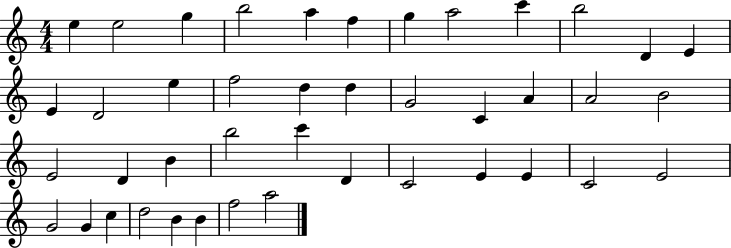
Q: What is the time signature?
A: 4/4